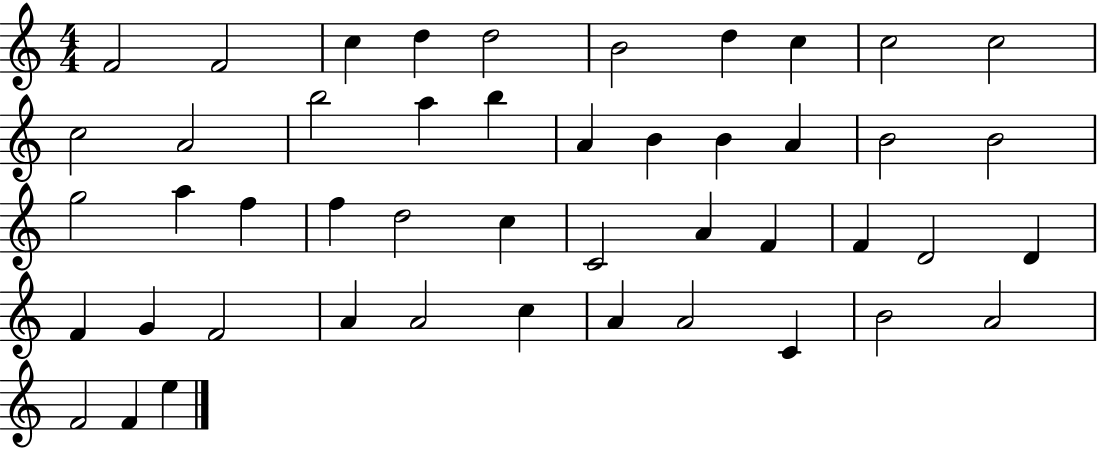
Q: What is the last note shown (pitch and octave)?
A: E5